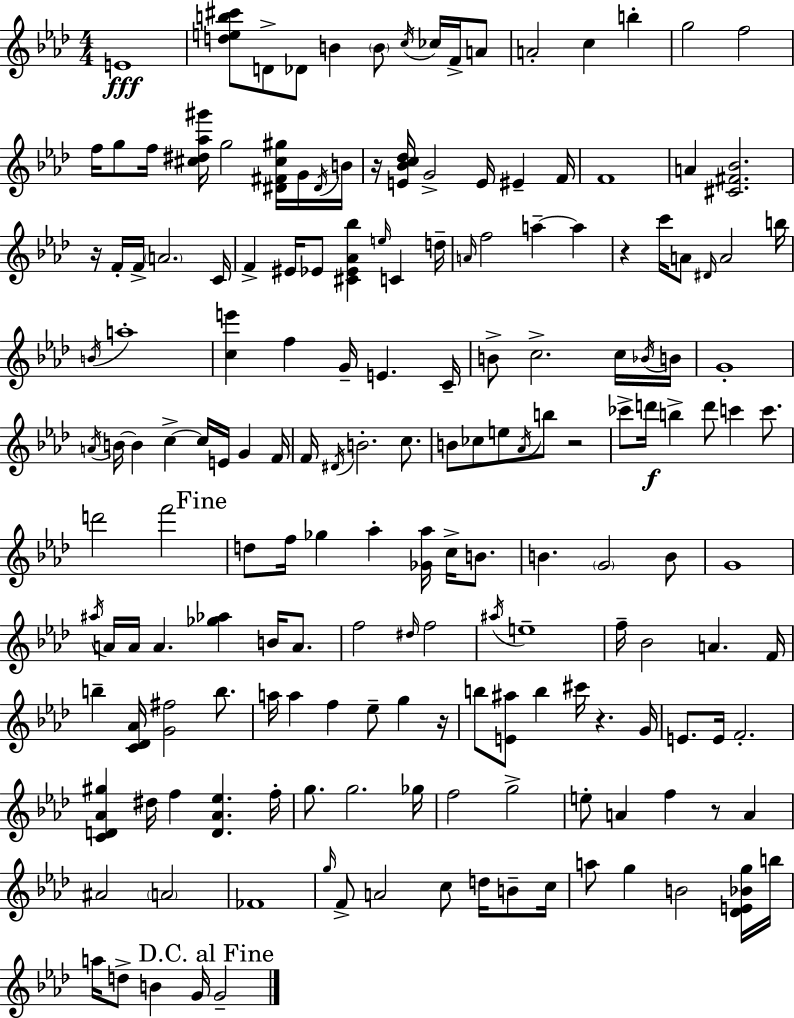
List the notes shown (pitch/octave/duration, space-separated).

E4/w [D5,E5,B5,C#6]/e D4/e Db4/e B4/q B4/e {C5/s} Cb5/s F4/s A4/e A4/h C5/q B5/q G5/h F5/h F5/s G5/e F5/s [C#5,D#5,Ab5,G#6]/s G5/h [D#4,F#4,C#5,G#5]/s G4/s {D#4/s} B4/s R/s [E4,Bb4,C5,Db5]/s G4/h E4/s E#4/q F4/s F4/w A4/q [C#4,F#4,Bb4]/h. R/s F4/s F4/s A4/h. C4/s F4/q E#4/s Eb4/e [C#4,Eb4,Ab4,Bb5]/q {E5/s} C4/q D5/s {A4/s} F5/h A5/q A5/q R/q C6/s A4/e {D#4/s} A4/h B5/s {B4/s} A5/w [C5,E6]/q F5/q G4/s E4/q. C4/s B4/e C5/h. C5/s {Bb4/s} B4/s G4/w {A4/s} B4/s B4/q C5/q C5/s E4/s G4/q F4/s F4/s {D#4/s} B4/h. C5/e. B4/e Cb5/e E5/e {Ab4/s} B5/e R/h Cb6/e D6/s B5/q D6/e C6/q C6/e. D6/h F6/h D5/e F5/s Gb5/q Ab5/q [Gb4,Ab5]/s C5/s B4/e. B4/q. G4/h B4/e G4/w {A#5/s} A4/s A4/s A4/q. [Gb5,Ab5]/q B4/s A4/e. F5/h {D#5/s} F5/h {A#5/s} E5/w F5/s Bb4/h A4/q. F4/s B5/q [C4,Db4,Ab4]/s [G4,F#5]/h B5/e. A5/s A5/q F5/q Eb5/e G5/q R/s B5/e [E4,A#5]/e B5/q C#6/s R/q. G4/s E4/e. E4/s F4/h. [C4,D4,Ab4,G#5]/q D#5/s F5/q [D4,Ab4,Eb5]/q. F5/s G5/e. G5/h. Gb5/s F5/h G5/h E5/e A4/q F5/q R/e A4/q A#4/h A4/h Fb4/w {G5/s} F4/e A4/h C5/e D5/s B4/e C5/s A5/e G5/q B4/h [Db4,E4,Bb4,G5]/s B5/s A5/s D5/e B4/q G4/s G4/h